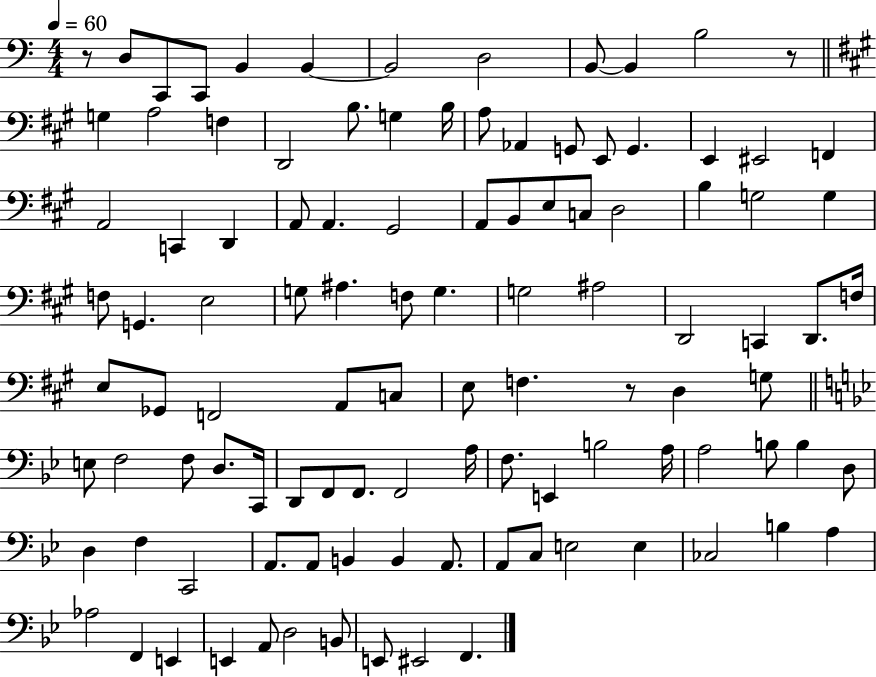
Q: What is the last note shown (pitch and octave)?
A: F2